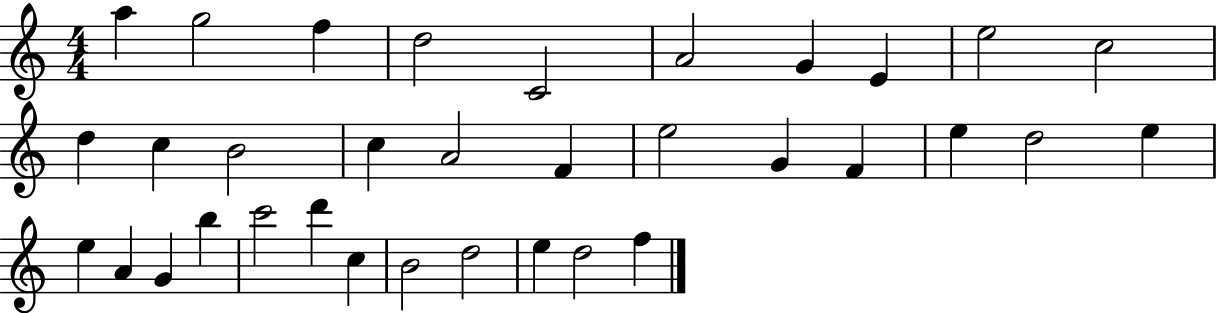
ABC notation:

X:1
T:
M:4/4
L:1/8
K:C
a2 g4 f2 | d4 C4 | A4 G2 E2 | e4 c4 |
d2 c2 B4 | c2 A4 F2 | e4 G2 F2 | e2 d4 e2 |
e2 A2 G2 b2 | c'4 d'2 c2 | B4 d4 | e2 d4 f2 |]